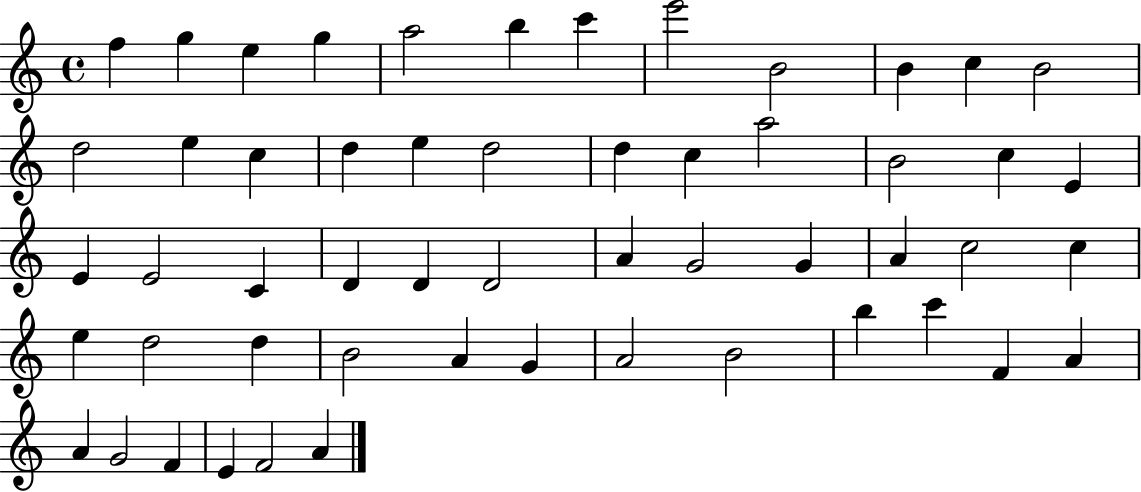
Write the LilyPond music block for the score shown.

{
  \clef treble
  \time 4/4
  \defaultTimeSignature
  \key c \major
  f''4 g''4 e''4 g''4 | a''2 b''4 c'''4 | e'''2 b'2 | b'4 c''4 b'2 | \break d''2 e''4 c''4 | d''4 e''4 d''2 | d''4 c''4 a''2 | b'2 c''4 e'4 | \break e'4 e'2 c'4 | d'4 d'4 d'2 | a'4 g'2 g'4 | a'4 c''2 c''4 | \break e''4 d''2 d''4 | b'2 a'4 g'4 | a'2 b'2 | b''4 c'''4 f'4 a'4 | \break a'4 g'2 f'4 | e'4 f'2 a'4 | \bar "|."
}